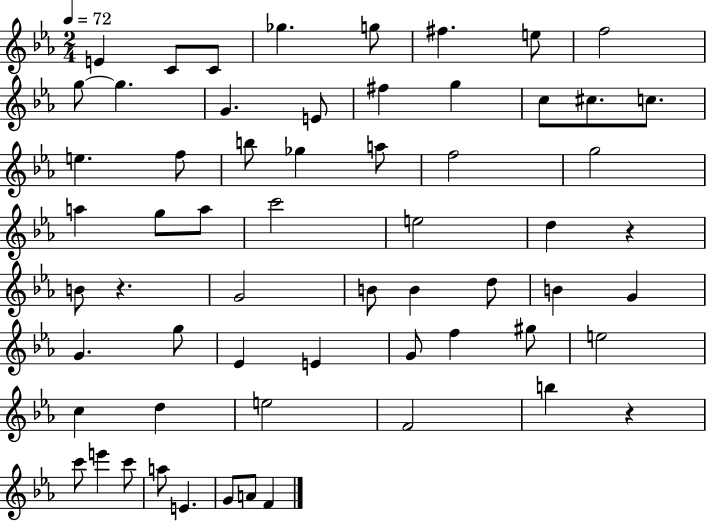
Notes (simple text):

E4/q C4/e C4/e Gb5/q. G5/e F#5/q. E5/e F5/h G5/e G5/q. G4/q. E4/e F#5/q G5/q C5/e C#5/e. C5/e. E5/q. F5/e B5/e Gb5/q A5/e F5/h G5/h A5/q G5/e A5/e C6/h E5/h D5/q R/q B4/e R/q. G4/h B4/e B4/q D5/e B4/q G4/q G4/q. G5/e Eb4/q E4/q G4/e F5/q G#5/e E5/h C5/q D5/q E5/h F4/h B5/q R/q C6/e E6/q C6/e A5/e E4/q. G4/e A4/e F4/q